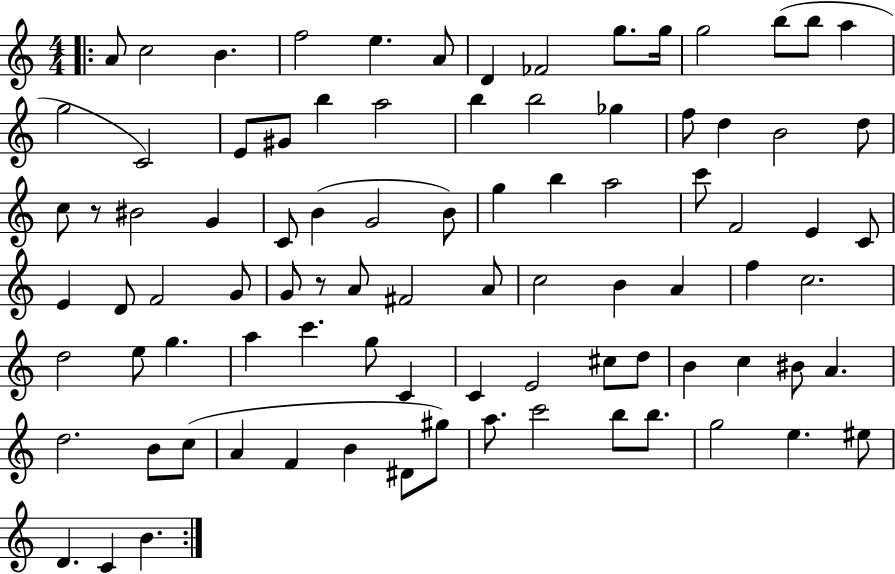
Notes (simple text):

A4/e C5/h B4/q. F5/h E5/q. A4/e D4/q Fb4/h G5/e. G5/s G5/h B5/e B5/e A5/q G5/h C4/h E4/e G#4/e B5/q A5/h B5/q B5/h Gb5/q F5/e D5/q B4/h D5/e C5/e R/e B#4/h G4/q C4/e B4/q G4/h B4/e G5/q B5/q A5/h C6/e F4/h E4/q C4/e E4/q D4/e F4/h G4/e G4/e R/e A4/e F#4/h A4/e C5/h B4/q A4/q F5/q C5/h. D5/h E5/e G5/q. A5/q C6/q. G5/e C4/q C4/q E4/h C#5/e D5/e B4/q C5/q B#4/e A4/q. D5/h. B4/e C5/e A4/q F4/q B4/q D#4/e G#5/e A5/e. C6/h B5/e B5/e. G5/h E5/q. E#5/e D4/q. C4/q B4/q.